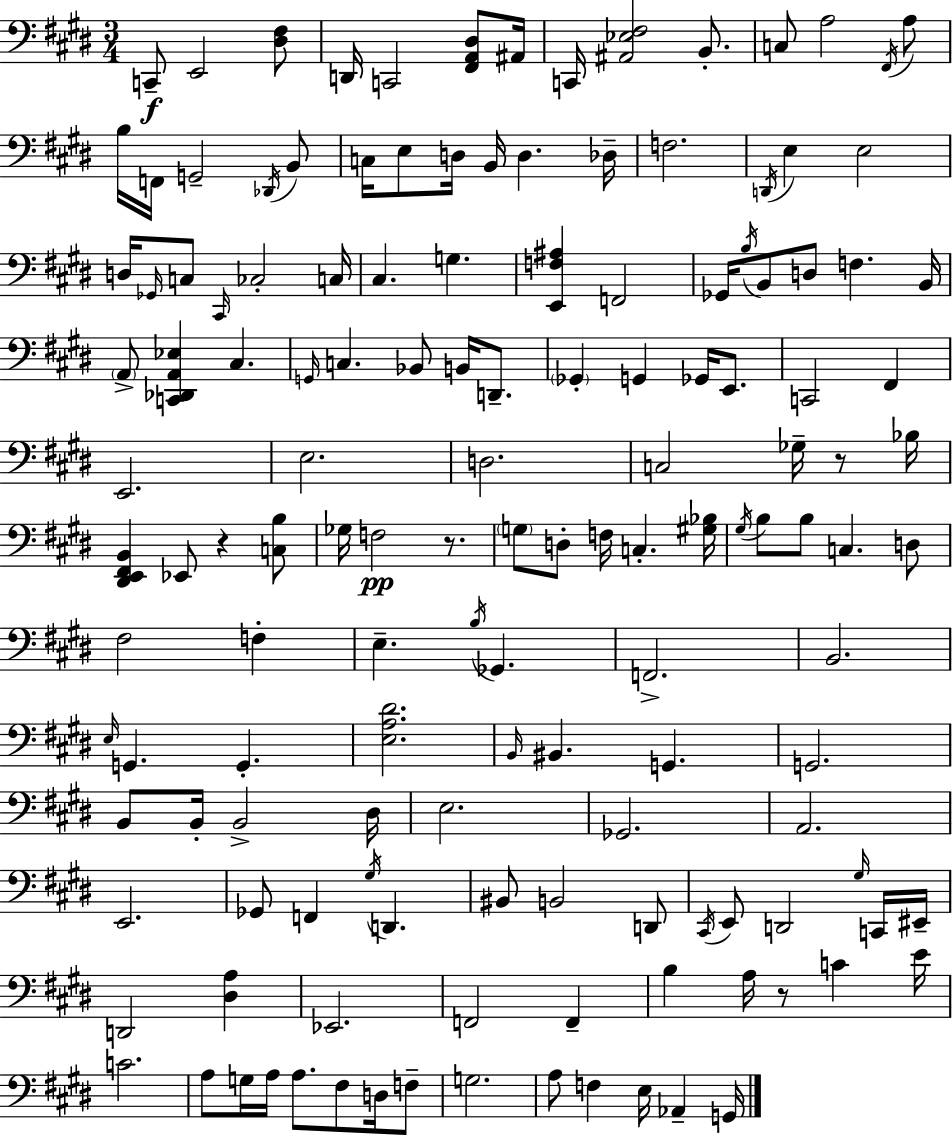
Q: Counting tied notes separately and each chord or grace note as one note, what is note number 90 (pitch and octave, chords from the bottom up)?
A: G2